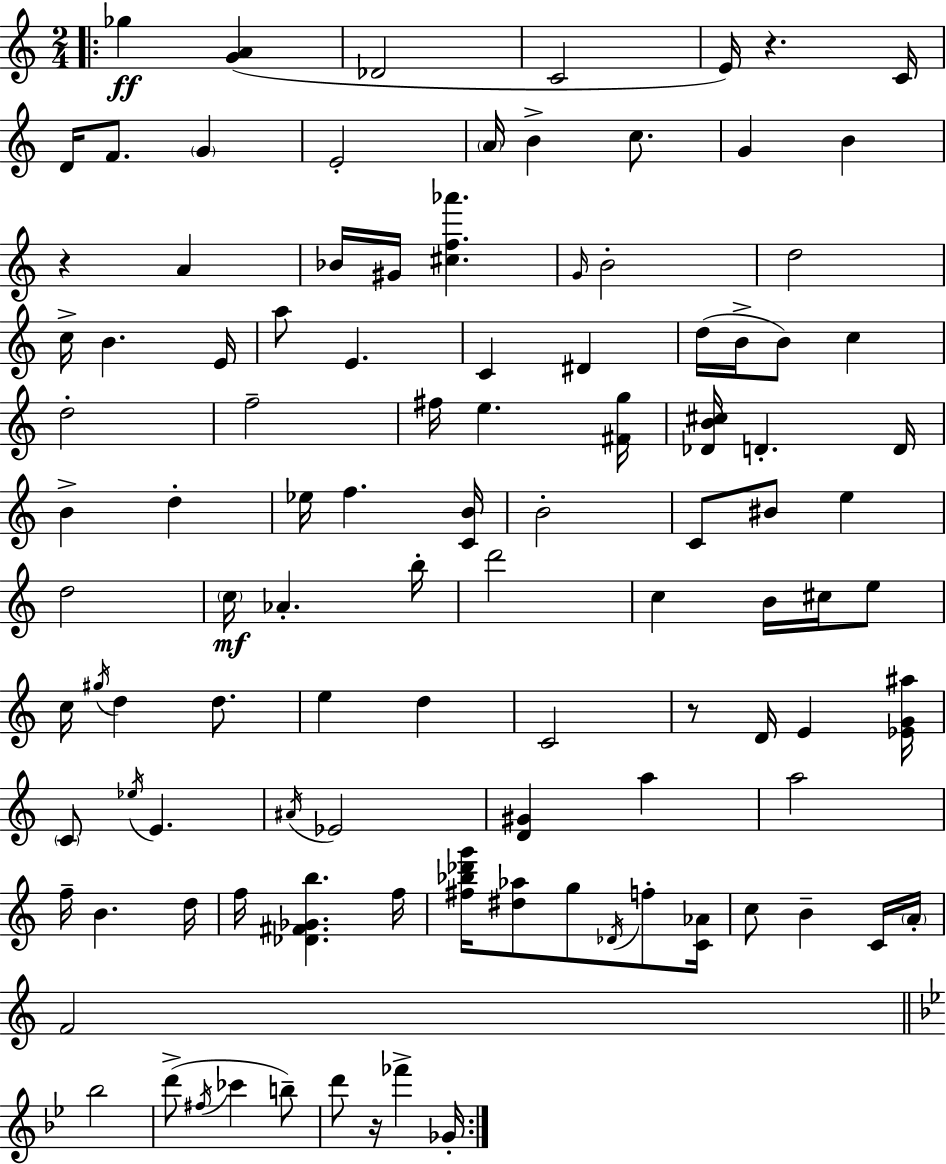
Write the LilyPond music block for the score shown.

{
  \clef treble
  \numericTimeSignature
  \time 2/4
  \key a \minor
  \repeat volta 2 { \bar ".|:" ges''4\ff <g' a'>4( | des'2 | c'2 | e'16) r4. c'16 | \break d'16 f'8. \parenthesize g'4 | e'2-. | \parenthesize a'16 b'4-> c''8. | g'4 b'4 | \break r4 a'4 | bes'16 gis'16 <cis'' f'' aes'''>4. | \grace { g'16 } b'2-. | d''2 | \break c''16-> b'4. e'16 | a''8 e'4. | c'4 dis'4 | d''16( b'16-> b'8) c''4 | \break d''2-. | f''2-- | fis''16 e''4. <fis' g''>16 | <des' b' cis''>16 d'4.-. d'16 | \break b'4-> d''4-. | ees''16 f''4. <c' b'>16 | b'2-. | c'8 bis'8 e''4 | \break d''2 | \parenthesize c''16\mf aes'4.-. b''16-. | d'''2 | c''4 b'16 cis''16 e''8 | \break c''16 \acciaccatura { gis''16 } d''4 d''8. | e''4 d''4 | c'2 | r8 d'16 e'4 <ees' g' ais''>16 | \break \parenthesize c'8 \acciaccatura { ees''16 } e'4. | \acciaccatura { ais'16 } ees'2 | <d' gis'>4 a''4 | a''2 | \break f''16-- b'4. d''16 | f''16 <des' fis' ges' b''>4. f''16 | <fis'' bes'' des''' g'''>16 <dis'' aes''>8 g''8 \acciaccatura { des'16 } f''8-. <c' aes'>16 | c''8 b'4-- c'16 \parenthesize a'16-. | \break f'2 | \bar "||" \break \key g \minor bes''2 | d'''8->( \acciaccatura { fis''16 } ces'''4 b''8--) | d'''8 r16 fes'''4-> ges'16-. | }
}